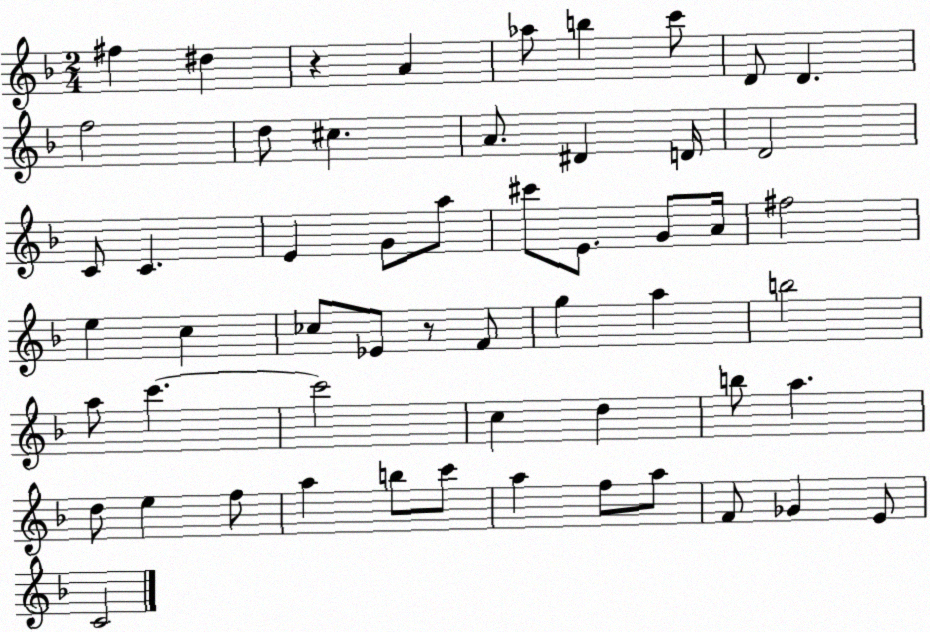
X:1
T:
M:2/4
L:1/8
K:F
^f2 ^d2 | z2 A2 | _a =b2 c' | D D3 |
f4 | d ^c3 | A3/2 ^D2 =D/2 | D4 |
C C3 | E2 G a | ^c' E3/2 G A/2 | ^f4 |
e2 c2 | _c _E z F | g2 a2 | =b4 |
a c'3- | c'4 | c2 d2 | =b a3 |
d e2 f | a2 =b c' | a2 f a | F _G2 E |
C4 |]